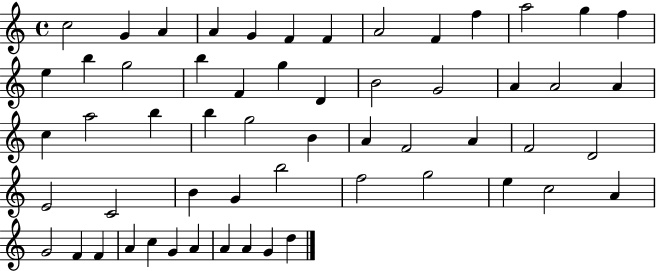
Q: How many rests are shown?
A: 0